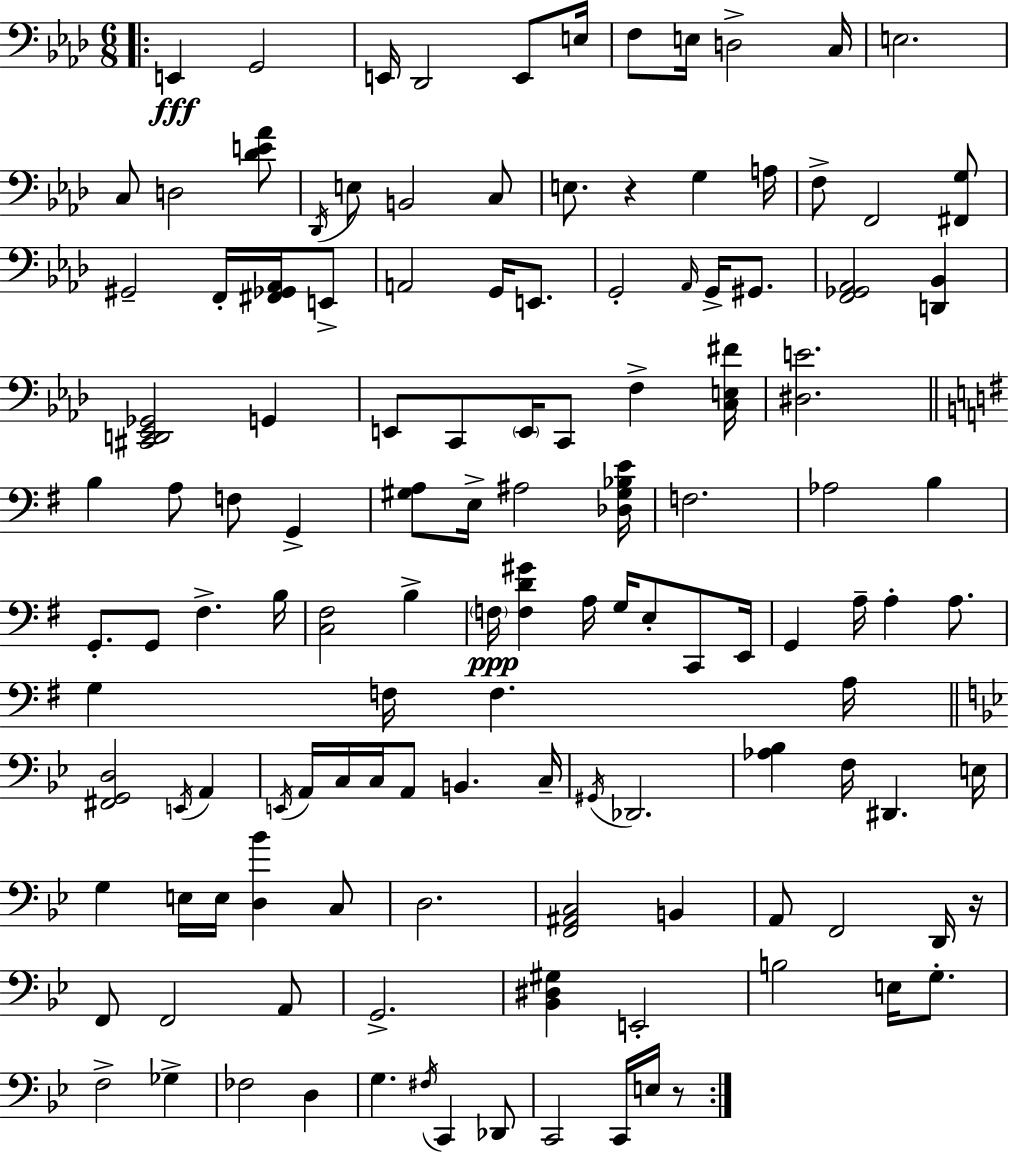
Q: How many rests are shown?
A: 3